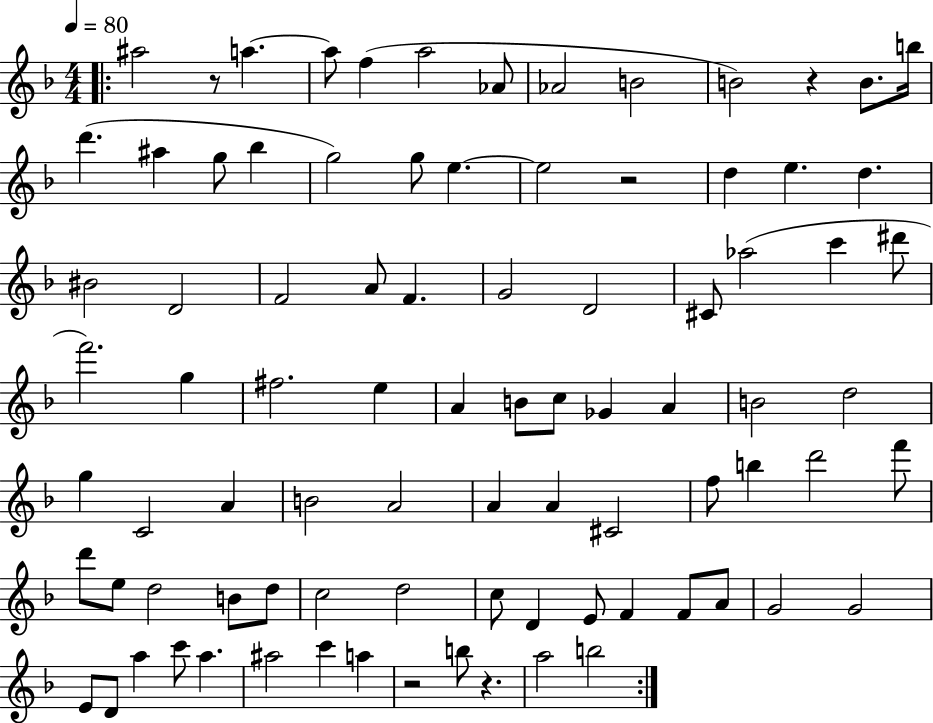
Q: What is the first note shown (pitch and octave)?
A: A#5